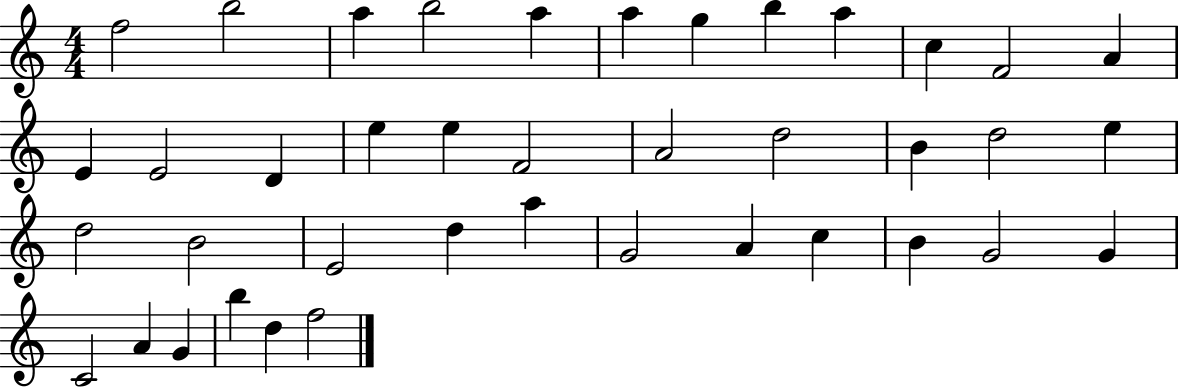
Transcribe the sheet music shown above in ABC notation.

X:1
T:
M:4/4
L:1/8
K:C
f4 b4 | a2 b4 a2 | a2 g2 b2 a2 | c2 F4 A2 |
E2 E4 D2 | e2 e2 F4 | A4 d4 | B2 d4 e2 |
d4 B4 | E4 d2 a2 | G4 A2 c2 | B2 G4 G2 |
C4 A2 G2 | b2 d2 f4 |]